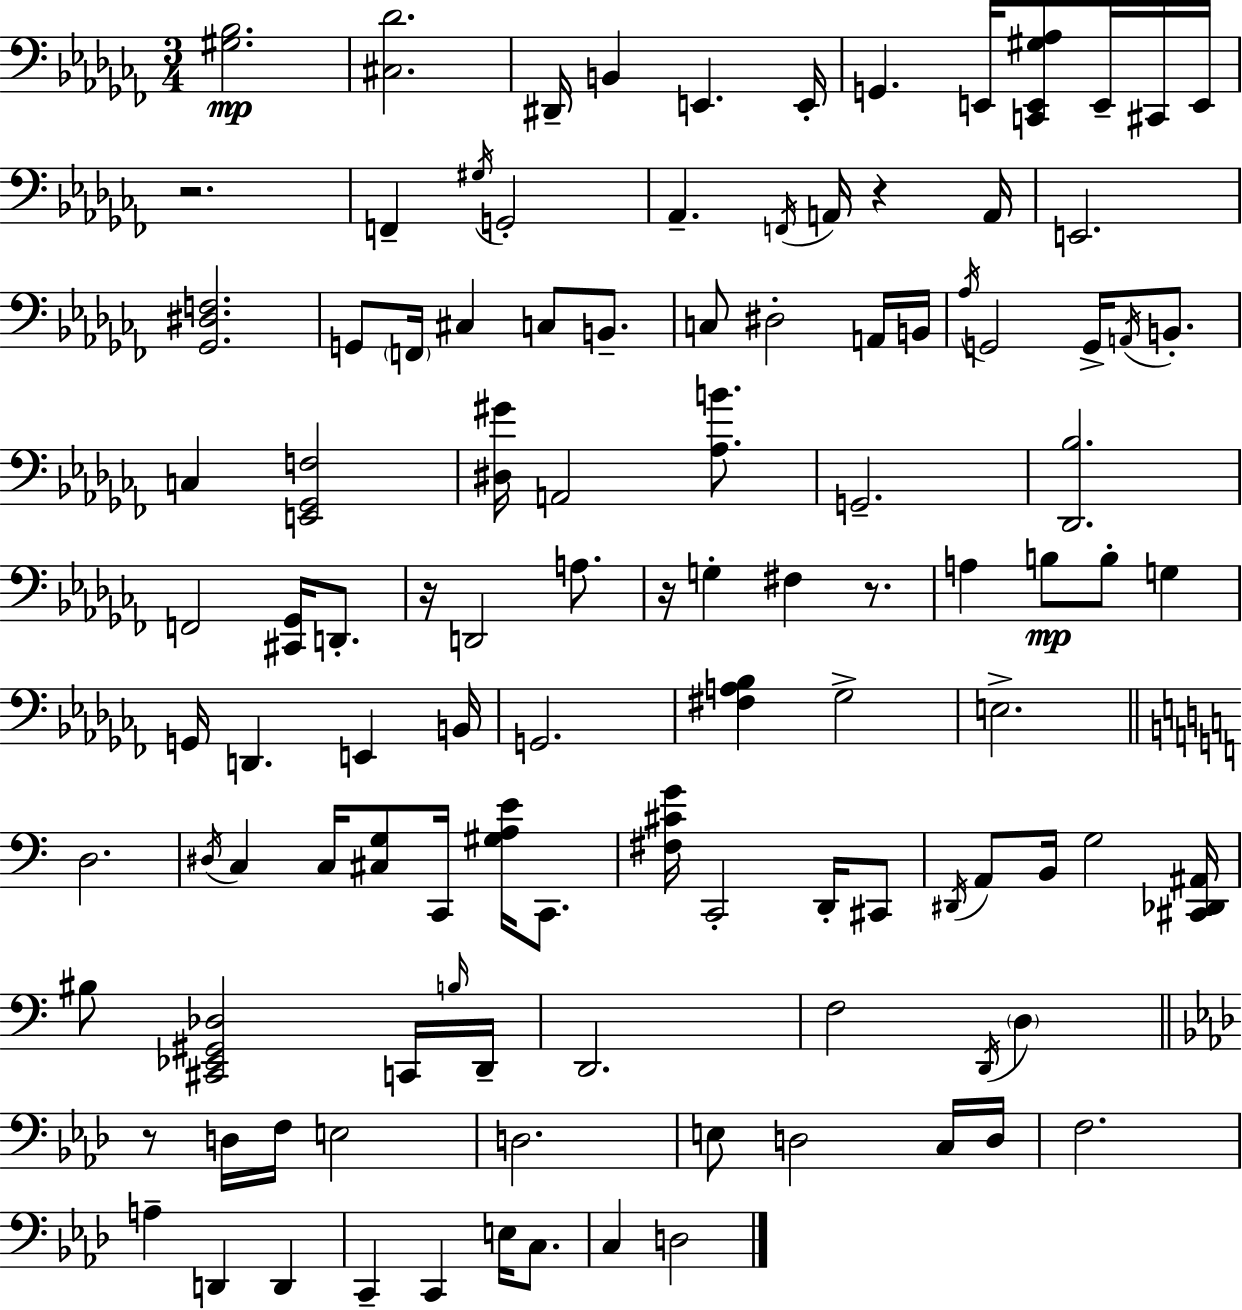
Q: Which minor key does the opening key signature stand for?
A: Ab minor